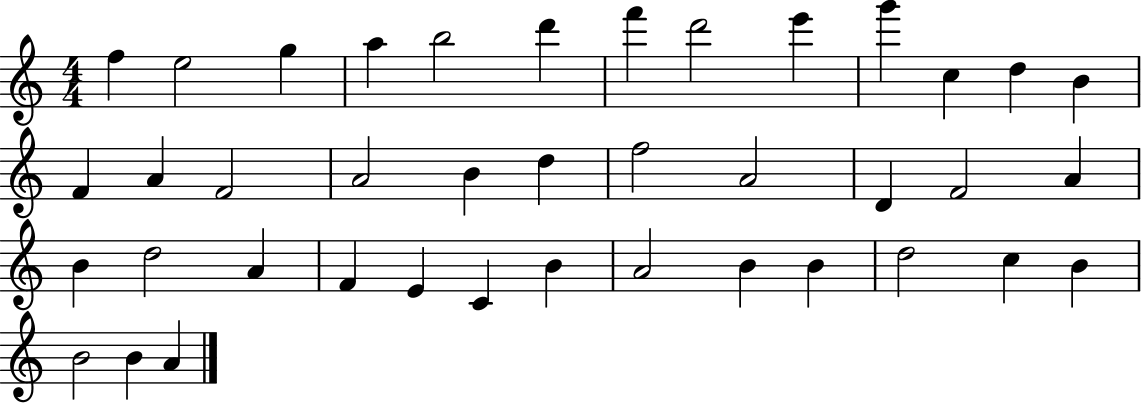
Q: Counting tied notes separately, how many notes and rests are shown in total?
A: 40